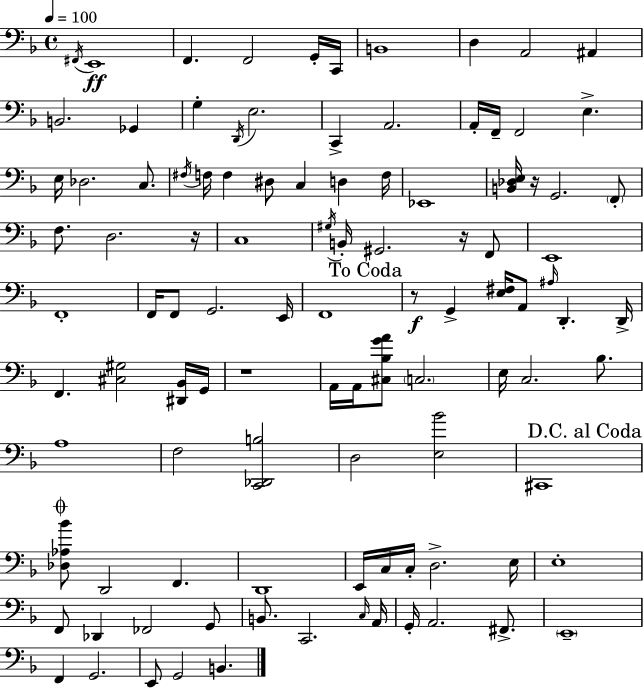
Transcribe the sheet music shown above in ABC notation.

X:1
T:
M:C
L:1/8
Q:1/4=100
K:Dm clef=bass
{/^F,,/2} !ff!E,,8 | F,,3 F,,4 .G,,/2 C,,/2 | =B,,8 | D,2 A,,4 ^A,,2 |
=B,,6 _G,,2 | .G,2 {/D,,/2} E,6 | !accent!C,,2 A,,6 | .A,,/2 !tenuto!F,,/2 F,,4 !accent!E,3 |
E,/2 _D,6 C,3/2 | {/^F,/2} =F,/2 =F,2 ^D, C,2 =D,2 =F,/2 | _E,,8 | [=B,,_D,E,]/2 z/2 G,,6 .F,, |
F,3/2 D,6 z/2 | C,8 | {/^G,/2} .=B,,/2 ^G,,6 z/2 F,, | E,,8 |
.F,,8 | F,,/2 F,, G,,6 E,,/2 | F,,8 "^To Coda"| !f!z !accent!G,,2 [E,^F,]/2 A,, {^A,/2} .D,,3 !accent!D,,/2 |
F,,3 [^C,^G,]4 [^D,,B,,]/2 =G,,/2 | z8 | A,,/2 A,,/2 [^C,B,GA] =C,6 | E,/2 C,6 B,3/2 |
A,8 | F,4 [C,,_D,,=B,]4 | D,4 [E,B]4 | ^C,,8 "^D.C. al Coda"|
!coda![_D,_A,B] =D,,4 F,,3 | D,,8 | E,,/2 C,/2 .C,/2 !accent!D,6 E,/2 | .E,8 |
F,, _D,,2 _F,,4 G,, | =B,,3/2 C,,6 {C,/2} A,,/2 | .G,,/2 A,,6 !accent!^F,,3/2 | !tenuto!E,,8 |
F,,2 G,,6 | E,, G,,4 =B,,3 |]